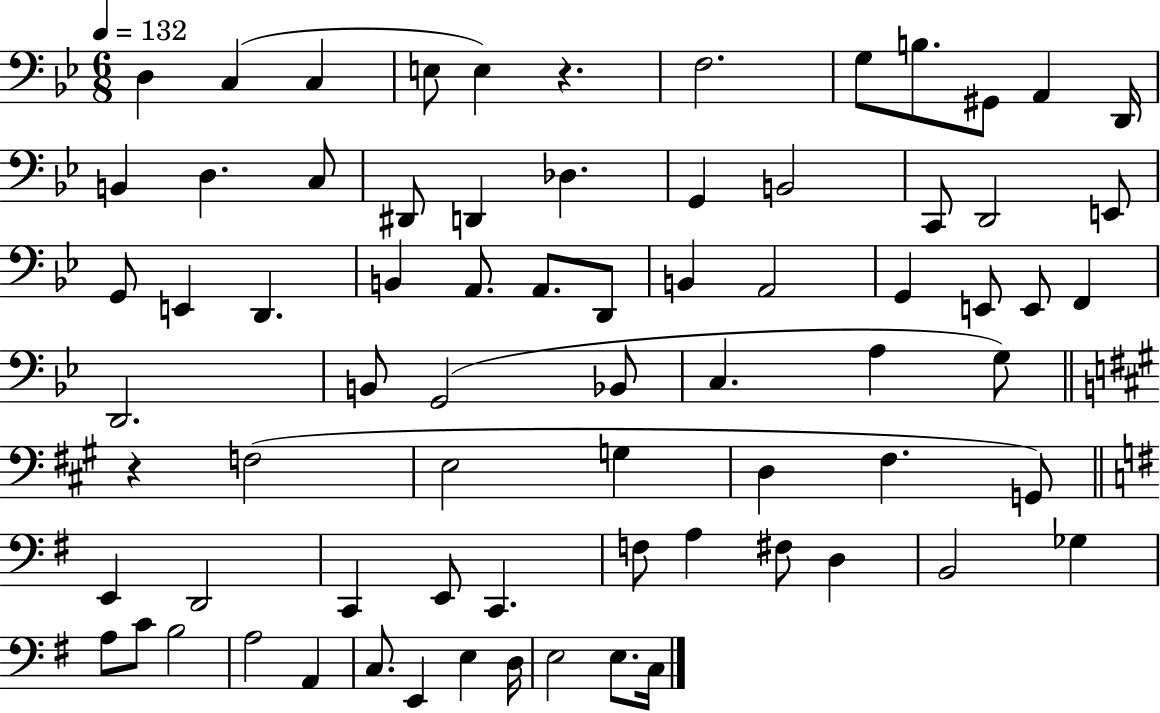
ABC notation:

X:1
T:
M:6/8
L:1/8
Q:1/4=132
K:Bb clef=bass
D,2 (C,2 C,2 | =E, =E,2) z3 | F,6 | G, =B,3/2 ^G,, A,,2 D,,/2 |
=B,,2 D,3 C, | ^D,, =D,,2 _D,3 | G,,2 =B,,4 | C,, D,,4 =E,, |
G,, =E,,2 D,,3 | =B,,2 A,,3/2 A,,3/2 D,, | =B,,2 A,,4 | G,,2 =E,, =E,, F,,2 |
D,,6 | =B,, (G,,4 _B,, | C,3 A,2 G,) ||
K:A clef=bass
z2 (=F,4 | E,4 =G,2 | D,2 F,3 =G,,) ||
K:G clef=bass
E,,2 D,,4 | C,,2 E,, C,,3 | =F, A,2 ^F, D,2 | B,,4 _G,2 |
A, C B,4 | A,4 A,,2 | C,3/2 E,,2 E,2 D,/2 | E,4 E,3/2 C,/2 |]